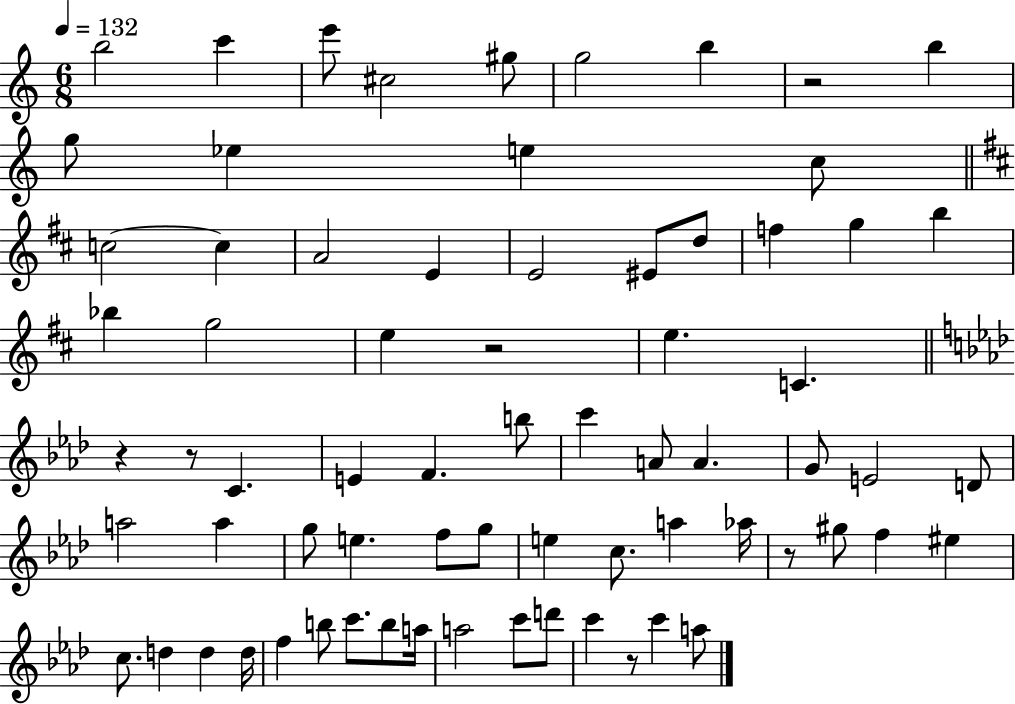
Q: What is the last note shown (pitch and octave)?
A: A5